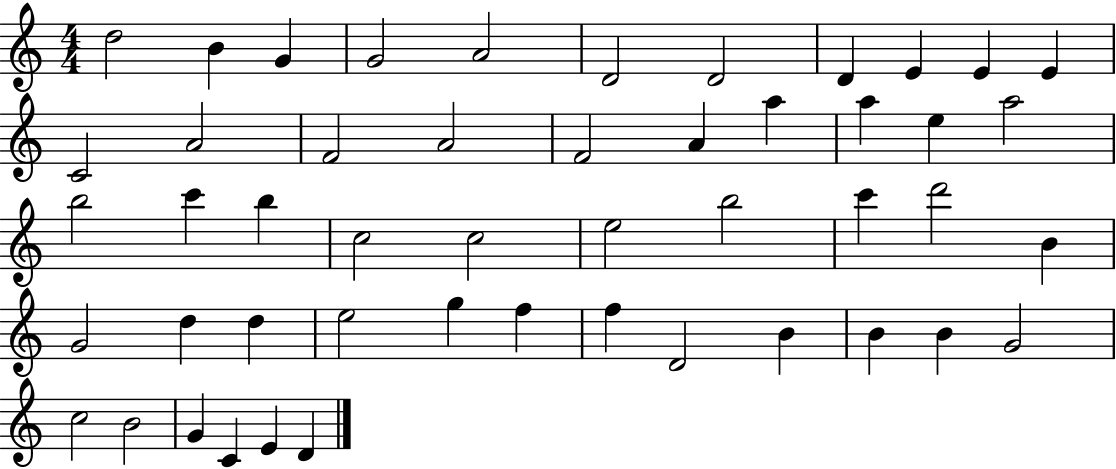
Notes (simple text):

D5/h B4/q G4/q G4/h A4/h D4/h D4/h D4/q E4/q E4/q E4/q C4/h A4/h F4/h A4/h F4/h A4/q A5/q A5/q E5/q A5/h B5/h C6/q B5/q C5/h C5/h E5/h B5/h C6/q D6/h B4/q G4/h D5/q D5/q E5/h G5/q F5/q F5/q D4/h B4/q B4/q B4/q G4/h C5/h B4/h G4/q C4/q E4/q D4/q